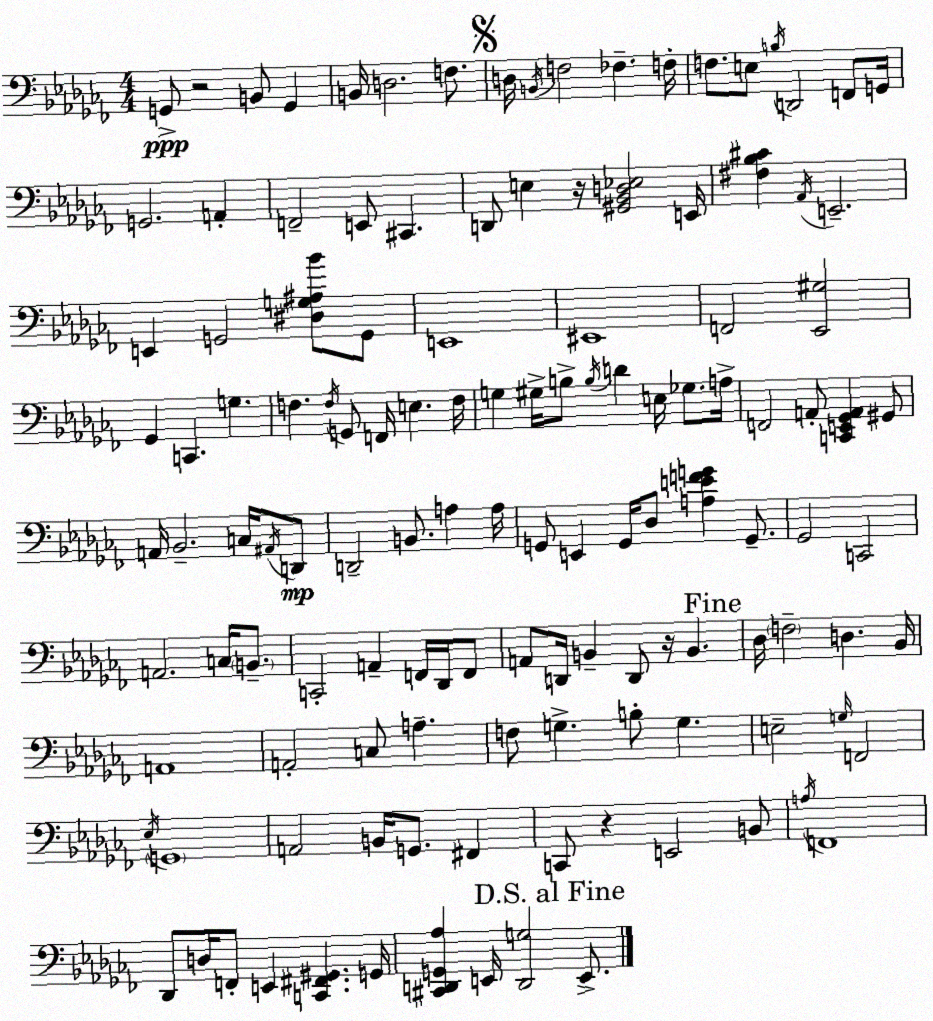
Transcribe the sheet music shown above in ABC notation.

X:1
T:
M:4/4
L:1/8
K:Abm clef=bass
!ppp!!accent!=G,, z4 =B,, =G,,2 | =B,,/2 =D,6 =F,3/2 !segno!| =D,/2 {/=B,,/2} =F,4 !tenuto!_F,3 .=F,/2 | =F,3/2 =E, {/=B,/2} =D,,4 =F,, =G,,/2 |
=G,,6 .=A,,2 | !tenuto!=F,,4 =E,, ^C,,3 | =D,, =E,2 z/2 [^G,,B,,=D,_E,]4 =E,,/2 | [^F,B,^C]2 {/A,,/2} !tenuto!=E,,6 |
=E,,2 =G,,4 [^D,=G,^A,B] =G,, | =E,,8 | ^E,,8 | =F,,4 [E,,^G,]4 |
G,,2 =C,,3 =G,3 | =F,3 {/=F,/2} =G,, =F,,/2 =E,3 =F,/2 | =G,2 !accent!^G,/2 !accent!=B, {/=B,/2} =D2 =E,/2 _G,3/2 !accent!=A,/2 | =F,,4 .=A,, [=C,,=E,,G,,=A,,]2 ^G,, |
=A,,/2 !tenuto!B,,6 =C,/2 {/^A,,/2} !mp!=D,, | !tenuto!=D,,4 =B,,3/2 =A,2 =A,/2 | =G,, =E,,2 =G,,/2 D, [=A,=E=F=G]2 !tenuto!=G,,3/2 | G,,4 =C,,4 |
=A,,6 =C,/2 !tenuto!=B,,3/2 | .=C,,4 !tenuto!=A,,2 =F,,/2 D,,/2 =F,, | =A,, =D,,/2 !tenuto!=B,,2 =D,, z/2 =B,,3 "^Fine"| D,/2 !tenuto!=F,4 =D,3 B,,/2 |
=A,,8 | .=A,,4 =C, !tenuto!=A,3 | =F, !accent!=G,3 .=B, =G,3 | !tenuto!=E,4 {=G,/2} =F,,4 |
{/E,/2} =G,,8 | =A,,4 =B,,/2 =G,,3/2 ^F,,2 | =C,, z2 =E,,4 =B,, | {/=A,/2} =F,,8 |
D,, =D,/2 .=F,, =E,,2 [=C,,^F,,^G,,]3 =G,,/2 | [^C,,=D,,=G,,A,]2 =E,,/2 [=D,,=G,]4 !accent!=E,,3/2 "^D.S. al Fine"|]